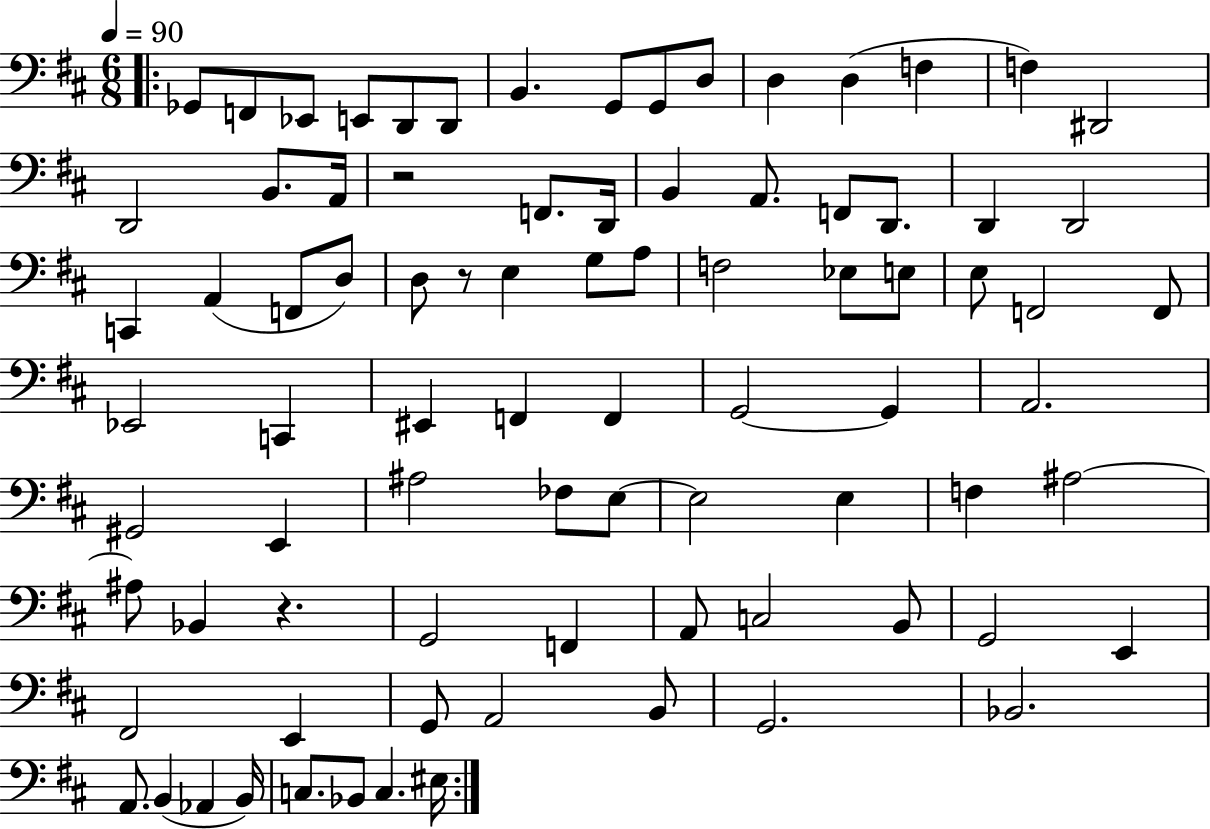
Gb2/e F2/e Eb2/e E2/e D2/e D2/e B2/q. G2/e G2/e D3/e D3/q D3/q F3/q F3/q D#2/h D2/h B2/e. A2/s R/h F2/e. D2/s B2/q A2/e. F2/e D2/e. D2/q D2/h C2/q A2/q F2/e D3/e D3/e R/e E3/q G3/e A3/e F3/h Eb3/e E3/e E3/e F2/h F2/e Eb2/h C2/q E#2/q F2/q F2/q G2/h G2/q A2/h. G#2/h E2/q A#3/h Fb3/e E3/e E3/h E3/q F3/q A#3/h A#3/e Bb2/q R/q. G2/h F2/q A2/e C3/h B2/e G2/h E2/q F#2/h E2/q G2/e A2/h B2/e G2/h. Bb2/h. A2/e. B2/q Ab2/q B2/s C3/e. Bb2/e C3/q. E#3/s